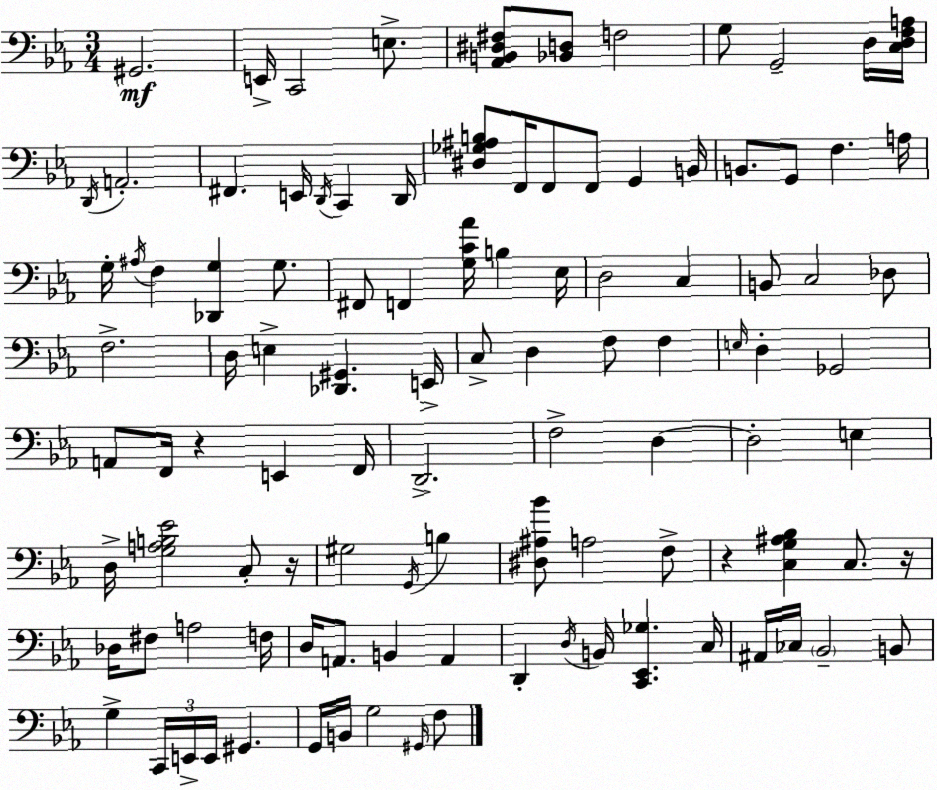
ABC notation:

X:1
T:
M:3/4
L:1/8
K:Cm clef=bass
!mf!^G,,6 | !accent!=E,,/2 C,,4 !accent!=E,3/2 | [A,,=B,,^D,^F,] [_B,,=D,] =F,4 | G, !tenuto!G,,4 D,/2 [C,D,F,=A,]/2 |
{/D,,/2} .=A,,6 | ^F,,3 =E,,/2 {/D,,/2} C,,2 D,,/2 | [^D,_G,^A,=B,] F,,/2 F,, F,, =G,,2 =B,,/2 | =B,,3/2 G,, F,3 =A,/2 |
.G,/2 {/^A,/2} F,2 [_D,,G,]2 G,3/2 | ^F,, =F,,2 [G,CA]/2 =B,2 E,/2 | D,4 C,2 | =B,, C,4 _D, |
!accent!F,6 | D,/2 !accent!=E,2 [_D,,^G,,]3 !accent!=E,,/2 | !accent!C, D,2 F, F,2 | {=E,/2} .D,2 _G,,4 |
=A,, F,,/2 z2 =E,,2 F,,/2 | !accent!D,,6 | !accent!F,4 D,2- | .D,4 =E,2 |
!accent!D,/2 [G,=A,=B,E]4 .C, z/2 | ^G,4 {/=G,,/2} =B,2 | [^D,^A,B] =A,4 !accent!F, | z2 [C,G,^A,B,]2 C,3/2 z/2 |
_D,/2 ^F, =A,4 =F,/2 | D,/2 =A,,3/2 =B,,2 =A,,2 | .D,,2 {/D,/2} =B,,/2 [C,,E,,_G,]3 C,/2 | ^A,,/2 _C,/2 !tenuto!B,,4 =B,, |
!accent!G,2 (3C,,/2 !accent!=E,,/2 =E,,/2 ^G,,3 | G,,/2 =B,,/2 G,4 {^G,,/2} F, |]